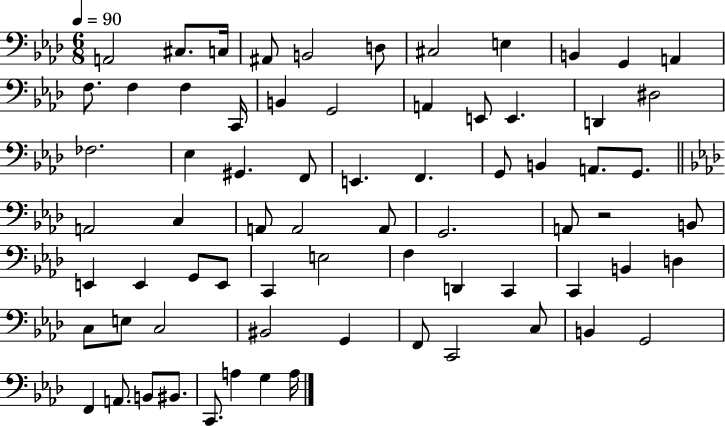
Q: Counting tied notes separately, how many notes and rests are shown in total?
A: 71